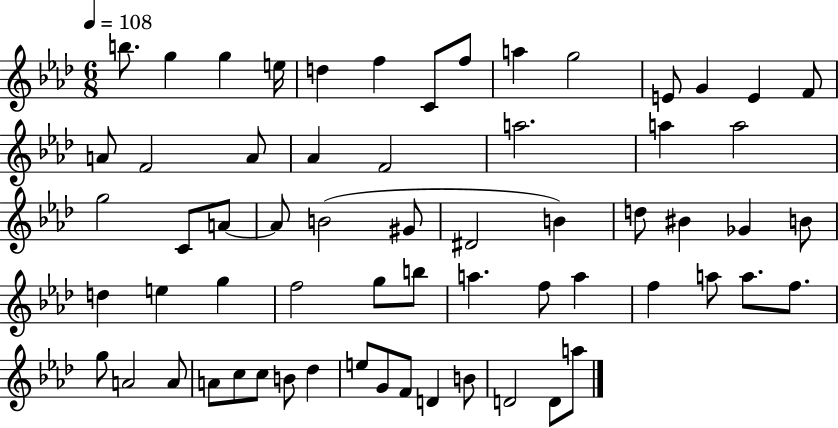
{
  \clef treble
  \numericTimeSignature
  \time 6/8
  \key aes \major
  \tempo 4 = 108
  b''8. g''4 g''4 e''16 | d''4 f''4 c'8 f''8 | a''4 g''2 | e'8 g'4 e'4 f'8 | \break a'8 f'2 a'8 | aes'4 f'2 | a''2. | a''4 a''2 | \break g''2 c'8 a'8~ | a'8 b'2( gis'8 | dis'2 b'4) | d''8 bis'4 ges'4 b'8 | \break d''4 e''4 g''4 | f''2 g''8 b''8 | a''4. f''8 a''4 | f''4 a''8 a''8. f''8. | \break g''8 a'2 a'8 | a'8 c''8 c''8 b'8 des''4 | e''8 g'8 f'8 d'4 b'8 | d'2 d'8 a''8 | \break \bar "|."
}